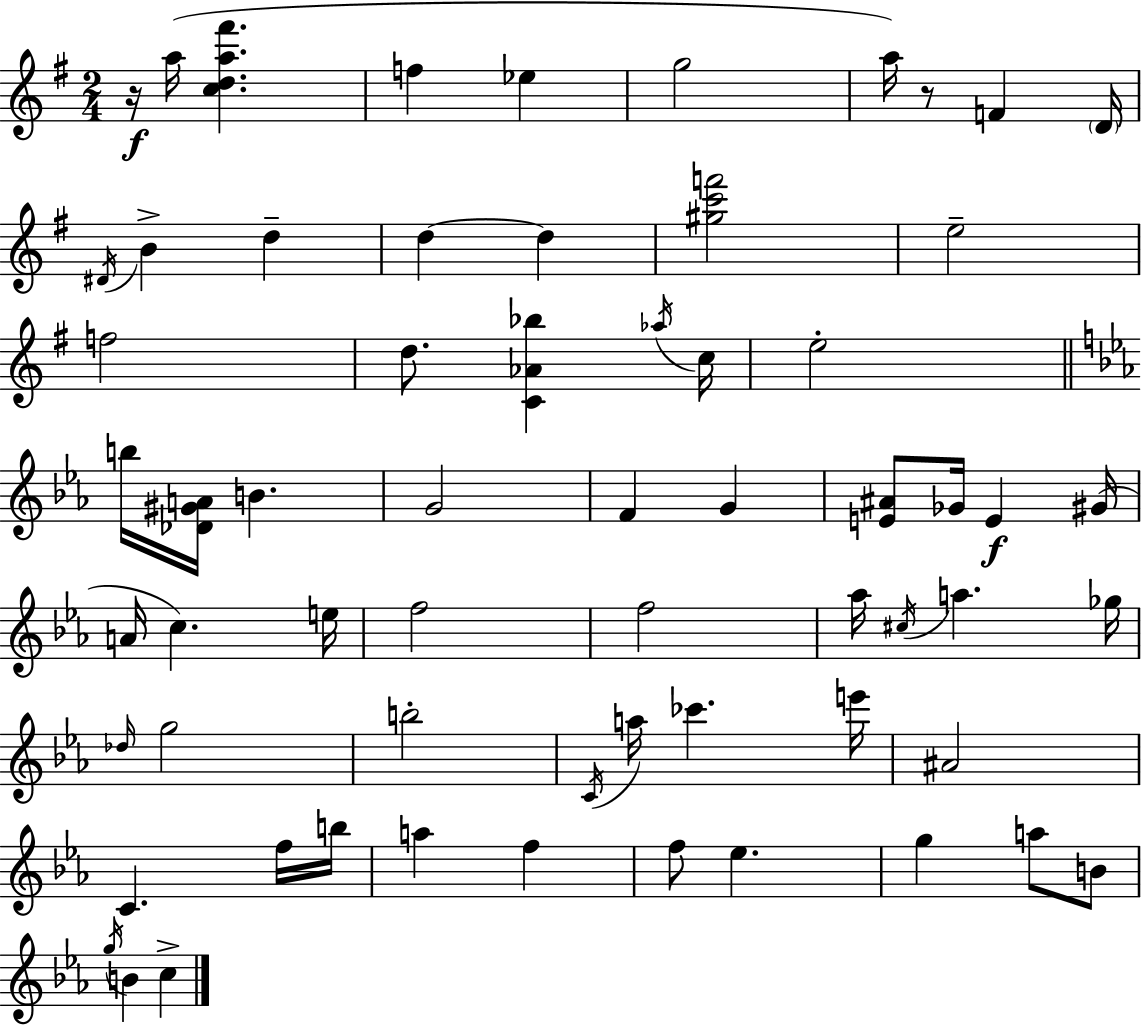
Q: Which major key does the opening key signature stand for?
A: G major